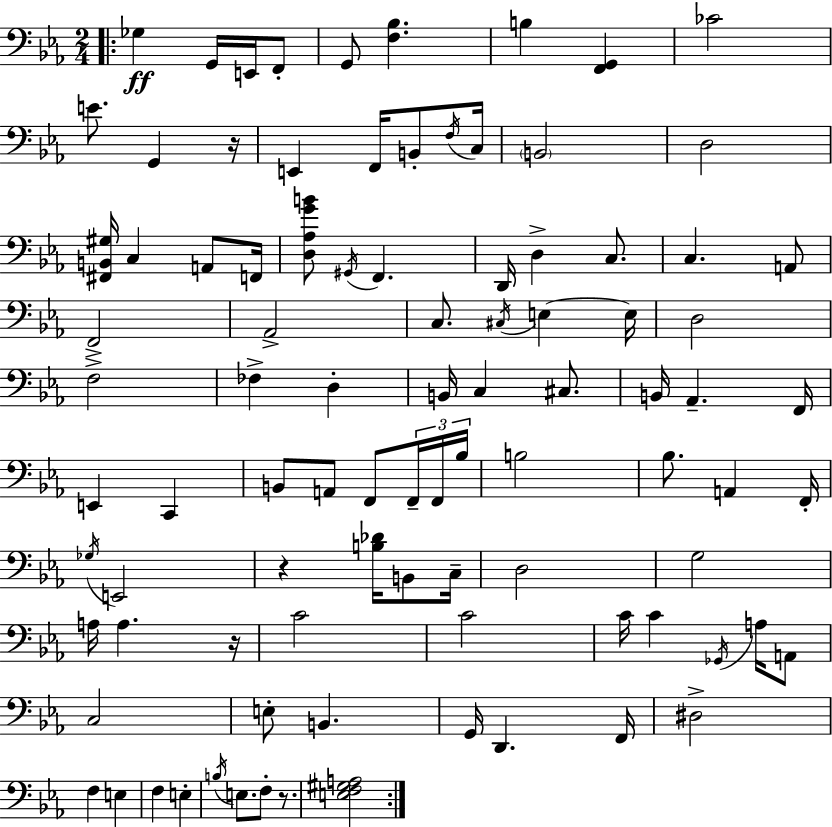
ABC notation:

X:1
T:
M:2/4
L:1/8
K:Eb clef=bass
|: !ff!_G,2 =G,,/2 =E,,/2 .F,, | G,, [F,B,]3 | =B,2 [F,,G,,]2 | _C4 |
=E3/2 G,,2 z/2 | =E,,2 F,,/2 .=B,, {/F,/2} C,/2 | =B,,4 | D,4 |
[^F,,=B,,^G,]/2 C,2 =A,, =F,,/2 | [D,A,G=B] {/^G,,/2} F,,3 | D,,/2 !accent!D,2 C,3/2 | C,3 =A,, |
!accent!F,,4 | !accent!A,,4 | C,3/2 {/^C,/2} =E,2- =E,/2 | D,4 |
!accent!F,4 | !accent!_F,2 .D,2 | =B,,/2 C,2 ^C,3/2 | =B,,/2 !tenuto!A,,3 F,,/2 |
=E,,2 C,,2 | =B,, =A,, F,, (3!tenuto!F,,/2 F,,/2 _B,/2 | =B,4 | B,3/2 =A,,2 .F,,/2 |
{/_G,/2} =E,,4 | z2 [=B,_D]/2 =B,, !tenuto!C,/2 | D,4 | G,4 |
=A,/2 =A,3 z/2 | C4 | C4 | C/2 C2 {/_G,,/2} =A,/2 =A,, |
C,4 | .=E, =B,,3 | G,,/2 D,,3 F,,/2 | !accent!^D,4 |
F,2 =E,2 | F,2 .=E,2 | {/=B,/2} =E,3/2 .F, z3/2 | [=E,F,^G,=A,]4 :|